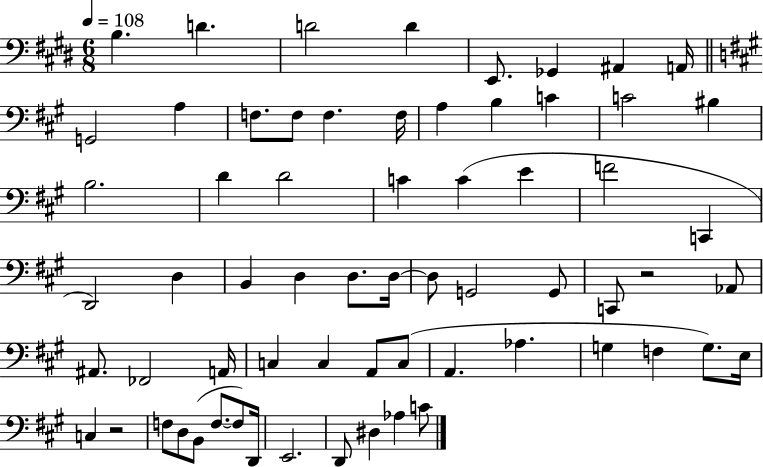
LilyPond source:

{
  \clef bass
  \numericTimeSignature
  \time 6/8
  \key e \major
  \tempo 4 = 108
  b4. d'4. | d'2 d'4 | e,8. ges,4 ais,4 a,16 | \bar "||" \break \key a \major g,2 a4 | f8. f8 f4. f16 | a4 b4 c'4 | c'2 bis4 | \break b2. | d'4 d'2 | c'4 c'4( e'4 | f'2 c,4 | \break d,2) d4 | b,4 d4 d8. d16~ | d8 g,2 g,8 | c,8 r2 aes,8 | \break ais,8. fes,2 a,16 | c4 c4 a,8 c8( | a,4. aes4. | g4 f4 g8.) e16 | \break c4 r2 | f8 d8 b,8( f8.~ f8) d,16 | e,2. | d,8 dis4 aes4 c'8 | \break \bar "|."
}